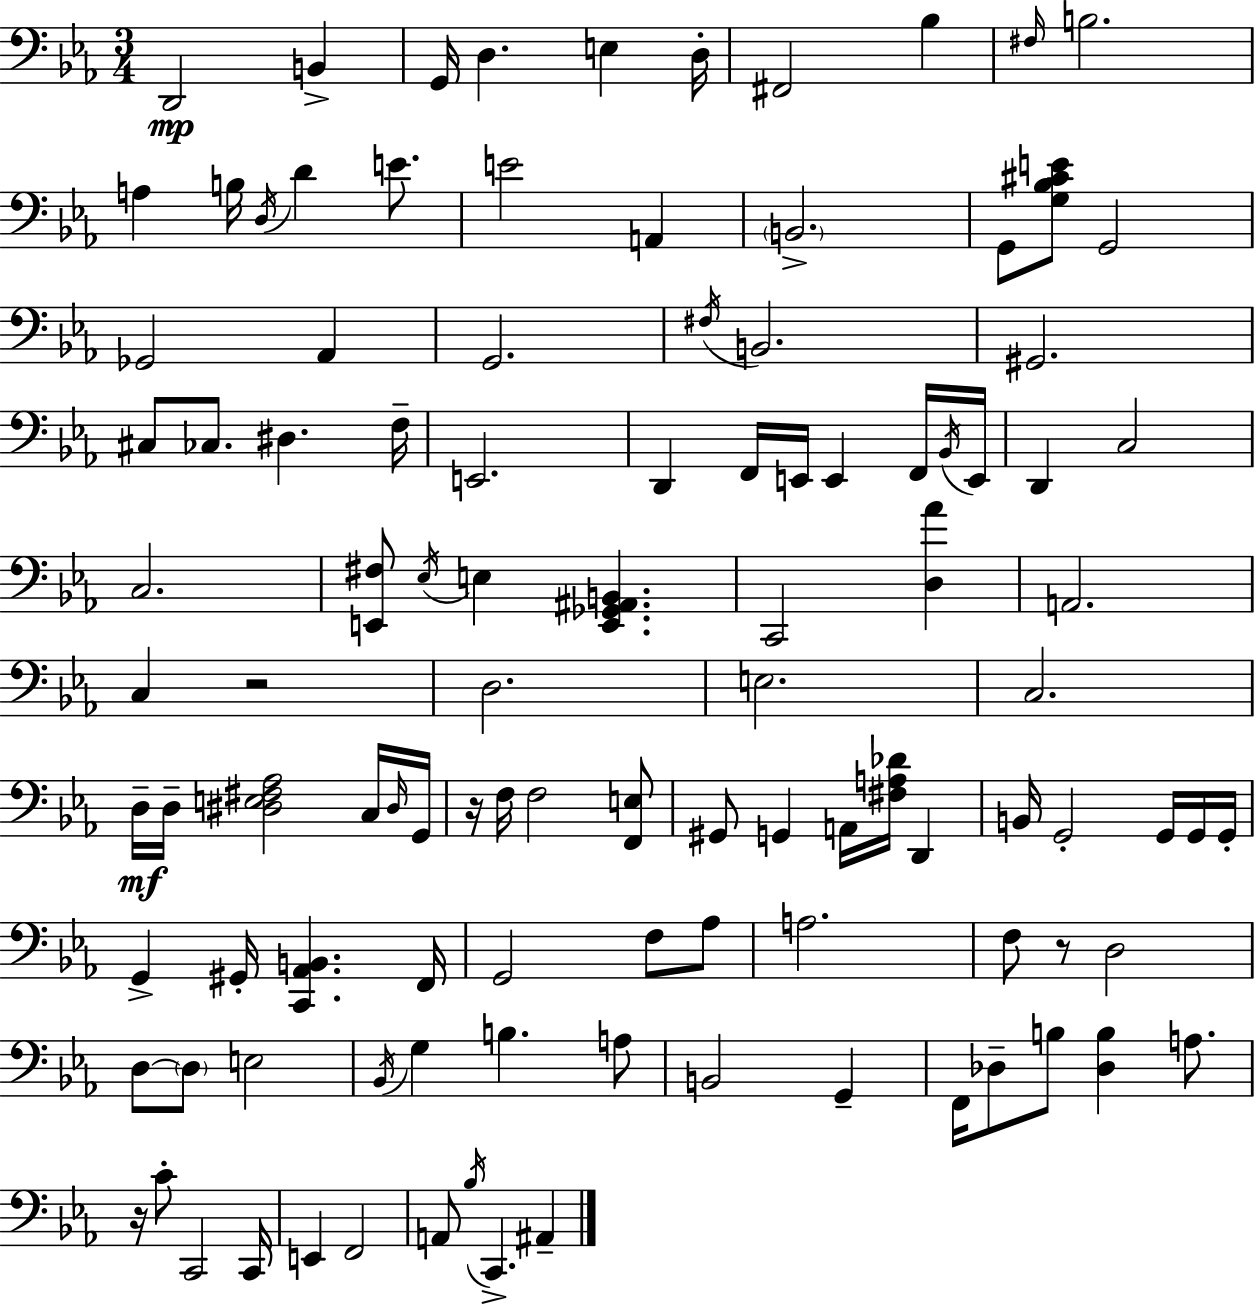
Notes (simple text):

D2/h B2/q G2/s D3/q. E3/q D3/s F#2/h Bb3/q {F#3/s} B3/h. A3/q B3/s {D3/s} D4/q E4/e. E4/h A2/q B2/h. G2/e [G3,Bb3,C#4,E4]/e G2/h Gb2/h Ab2/q G2/h. {F#3/s} B2/h. G#2/h. C#3/e Cb3/e. D#3/q. F3/s E2/h. D2/q F2/s E2/s E2/q F2/s {Bb2/s} E2/s D2/q C3/h C3/h. [E2,F#3]/e {Eb3/s} E3/q [E2,Gb2,A#2,B2]/q. C2/h [D3,Ab4]/q A2/h. C3/q R/h D3/h. E3/h. C3/h. D3/s D3/s [D#3,E3,F#3,Ab3]/h C3/s {D#3/s} G2/s R/s F3/s F3/h [F2,E3]/e G#2/e G2/q A2/s [F#3,A3,Db4]/s D2/q B2/s G2/h G2/s G2/s G2/s G2/q G#2/s [C2,Ab2,B2]/q. F2/s G2/h F3/e Ab3/e A3/h. F3/e R/e D3/h D3/e D3/e E3/h {Bb2/s} G3/q B3/q. A3/e B2/h G2/q F2/s Db3/e B3/e [Db3,B3]/q A3/e. R/s C4/e C2/h C2/s E2/q F2/h A2/e {Bb3/s} C2/q. A#2/q